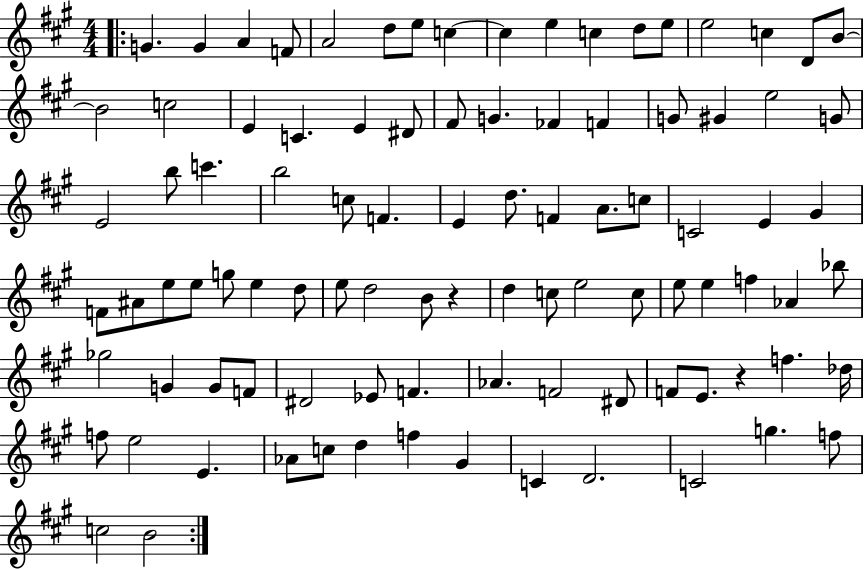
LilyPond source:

{
  \clef treble
  \numericTimeSignature
  \time 4/4
  \key a \major
  \repeat volta 2 { \bar ".|:" g'4. g'4 a'4 f'8 | a'2 d''8 e''8 c''4~ | c''4 e''4 c''4 d''8 e''8 | e''2 c''4 d'8 b'8~ | \break b'2 c''2 | e'4 c'4. e'4 dis'8 | fis'8 g'4. fes'4 f'4 | g'8 gis'4 e''2 g'8 | \break e'2 b''8 c'''4. | b''2 c''8 f'4. | e'4 d''8. f'4 a'8. c''8 | c'2 e'4 gis'4 | \break f'8 ais'8 e''8 e''8 g''8 e''4 d''8 | e''8 d''2 b'8 r4 | d''4 c''8 e''2 c''8 | e''8 e''4 f''4 aes'4 bes''8 | \break ges''2 g'4 g'8 f'8 | dis'2 ees'8 f'4. | aes'4. f'2 dis'8 | f'8 e'8. r4 f''4. des''16 | \break f''8 e''2 e'4. | aes'8 c''8 d''4 f''4 gis'4 | c'4 d'2. | c'2 g''4. f''8 | \break c''2 b'2 | }
}